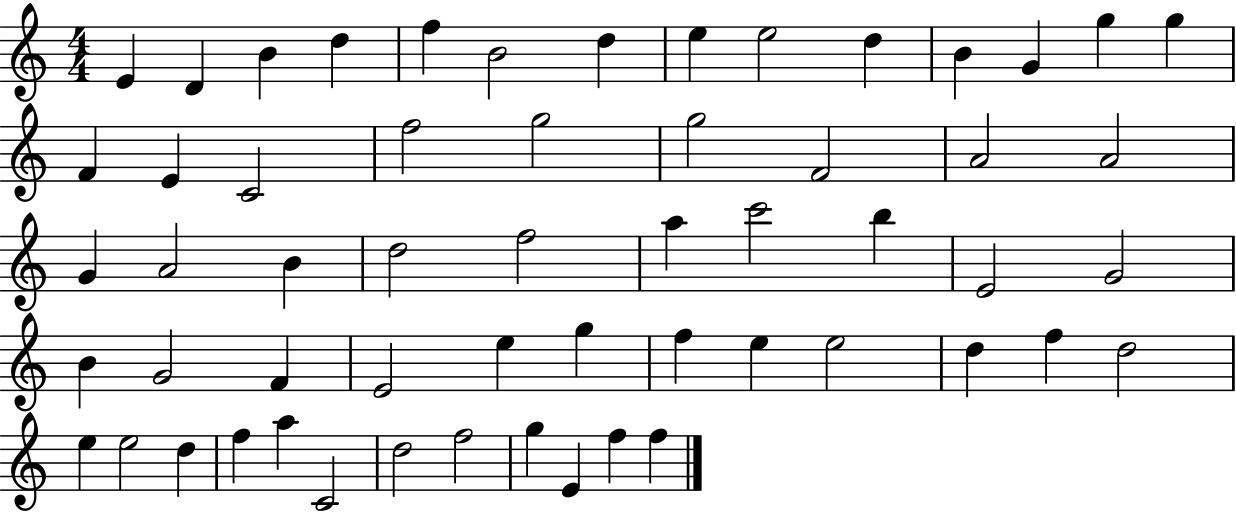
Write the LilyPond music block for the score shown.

{
  \clef treble
  \numericTimeSignature
  \time 4/4
  \key c \major
  e'4 d'4 b'4 d''4 | f''4 b'2 d''4 | e''4 e''2 d''4 | b'4 g'4 g''4 g''4 | \break f'4 e'4 c'2 | f''2 g''2 | g''2 f'2 | a'2 a'2 | \break g'4 a'2 b'4 | d''2 f''2 | a''4 c'''2 b''4 | e'2 g'2 | \break b'4 g'2 f'4 | e'2 e''4 g''4 | f''4 e''4 e''2 | d''4 f''4 d''2 | \break e''4 e''2 d''4 | f''4 a''4 c'2 | d''2 f''2 | g''4 e'4 f''4 f''4 | \break \bar "|."
}